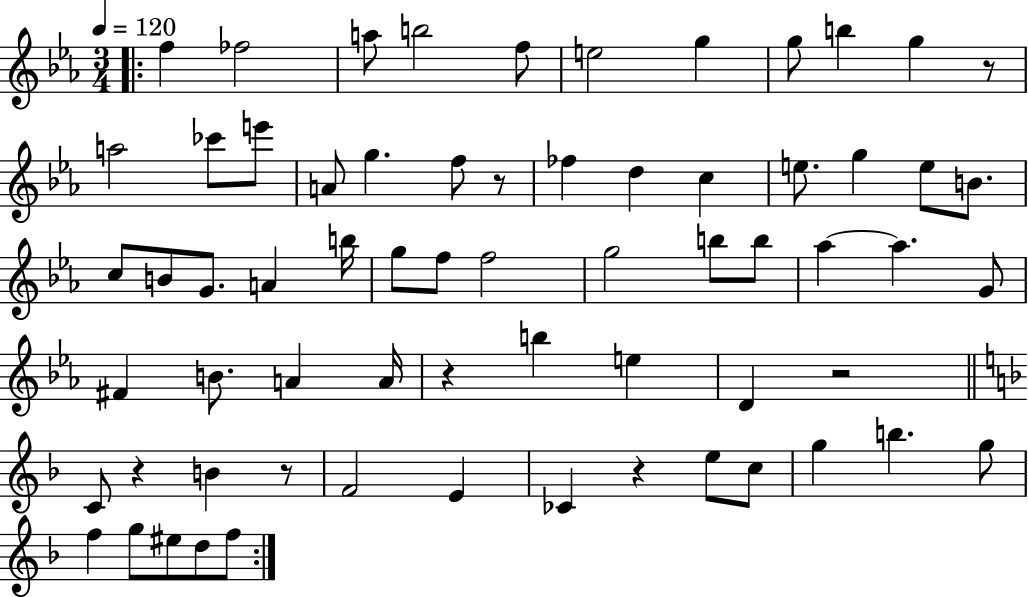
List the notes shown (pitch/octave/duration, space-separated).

F5/q Fb5/h A5/e B5/h F5/e E5/h G5/q G5/e B5/q G5/q R/e A5/h Cb6/e E6/e A4/e G5/q. F5/e R/e Fb5/q D5/q C5/q E5/e. G5/q E5/e B4/e. C5/e B4/e G4/e. A4/q B5/s G5/e F5/e F5/h G5/h B5/e B5/e Ab5/q Ab5/q. G4/e F#4/q B4/e. A4/q A4/s R/q B5/q E5/q D4/q R/h C4/e R/q B4/q R/e F4/h E4/q Cb4/q R/q E5/e C5/e G5/q B5/q. G5/e F5/q G5/e E#5/e D5/e F5/e